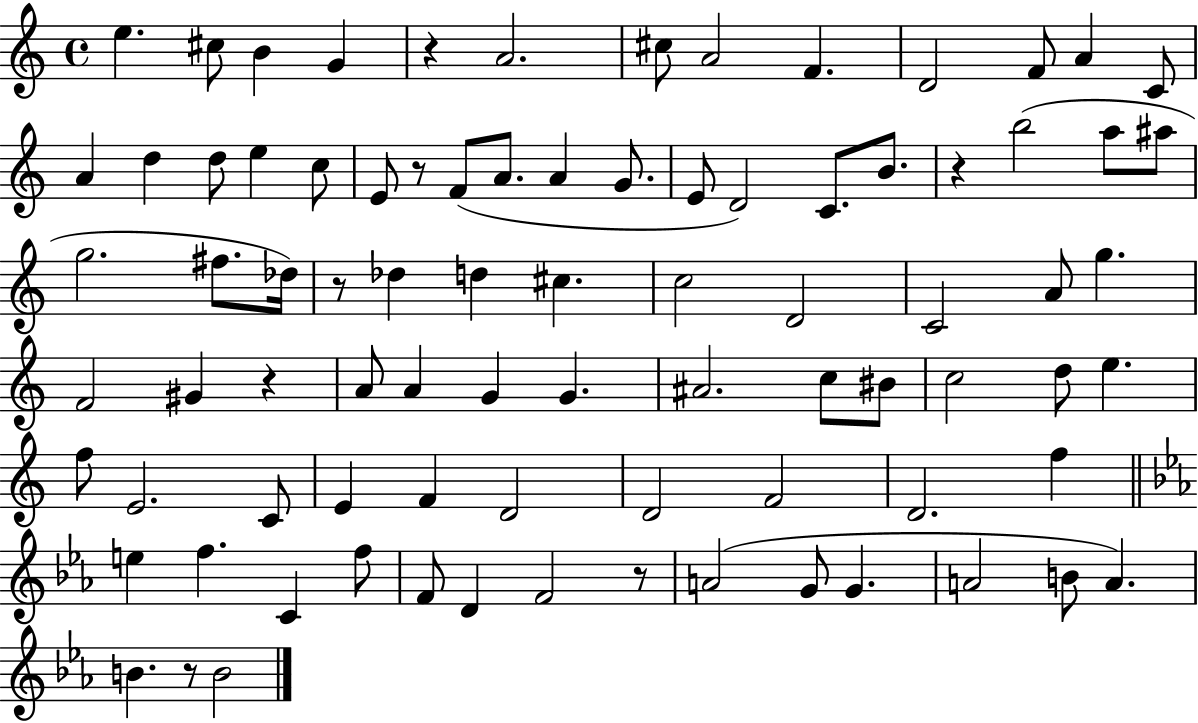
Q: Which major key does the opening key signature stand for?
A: C major